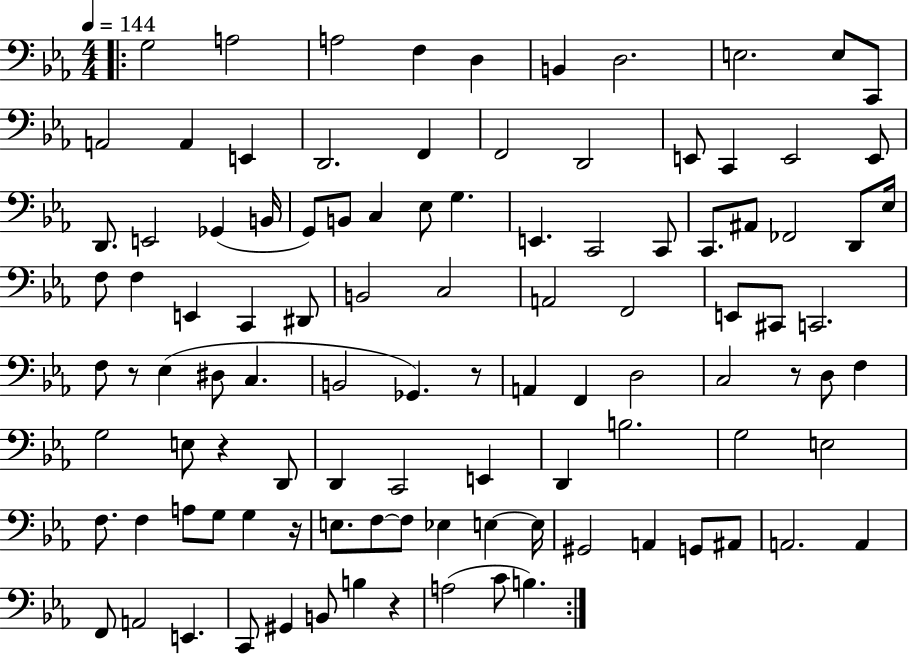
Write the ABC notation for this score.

X:1
T:
M:4/4
L:1/8
Q:1/4=144
K:Eb clef=bass
|: G,4 =A,4 | =A,4 F,2 D,2 | =B,,2 D,6 | =E,6 =E, C,, |
=A,,4 =A,,2 =E,,2 | D,,6 F,,2 | F,,4 D,,4 | =E,, C,,2 =E,,4 =E,, |
D,,3/2 =E,,4 (_G,,2 =B,,/2 | G,,) =B,, C,2 E, G,3 | =E,,3 C,,4 C,, | C,,3/2 ^A,, _F,,4 D,, E,/2 |
F, F,2 =E,,2 C,,2 ^D,, | =B,,4 C,4 | =A,,4 F,,4 | =E,, ^C,, =C,,6 |
F, z (E,2 ^D, C,3 | =B,,4 _G,,3) z | =A,,2 F,,2 D,4 | C,4 z D, F,2 |
G,4 =E, z2 D,, | D,,2 C,,4 =E,,2 | D,,2 =B,6 | G,4 =E,4 |
F,3/2 F,2 =A, G, G,2 z/2 | =E,3/2 F,- F, _E,2 =E,2- =E,/2 | ^G,,4 =A,,2 =G,, ^A,, | =A,,6 =A,,2 |
F,, =A,,4 =E,,3 | C,, ^G,,2 =B,, =B,2 z2 | (=A,4 C =B,3) :|